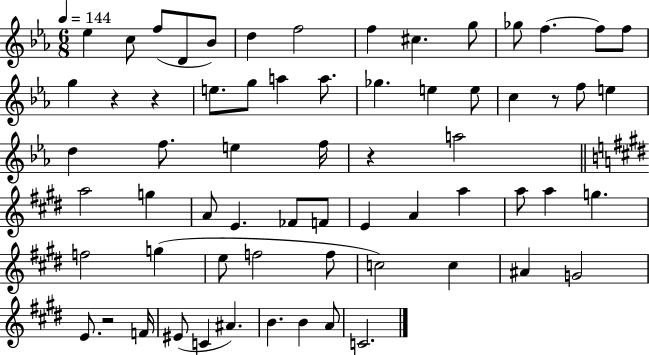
Eb5/q C5/e F5/e D4/e Bb4/e D5/q F5/h F5/q C#5/q. G5/e Gb5/e F5/q. F5/e F5/e G5/q R/q R/q E5/e. G5/e A5/q A5/e. Gb5/q. E5/q E5/e C5/q R/e F5/e E5/q D5/q F5/e. E5/q F5/s R/q A5/h A5/h G5/q A4/e E4/q. Fb4/e F4/e E4/q A4/q A5/q A5/e A5/q G5/q. F5/h G5/q E5/e F5/h F5/e C5/h C5/q A#4/q G4/h E4/e. R/h F4/s E#4/e C4/q A#4/q. B4/q. B4/q A4/e C4/h.